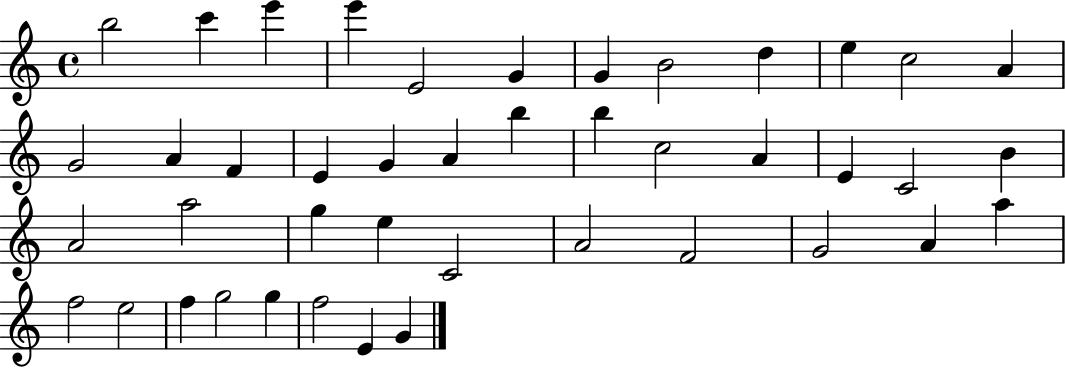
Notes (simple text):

B5/h C6/q E6/q E6/q E4/h G4/q G4/q B4/h D5/q E5/q C5/h A4/q G4/h A4/q F4/q E4/q G4/q A4/q B5/q B5/q C5/h A4/q E4/q C4/h B4/q A4/h A5/h G5/q E5/q C4/h A4/h F4/h G4/h A4/q A5/q F5/h E5/h F5/q G5/h G5/q F5/h E4/q G4/q